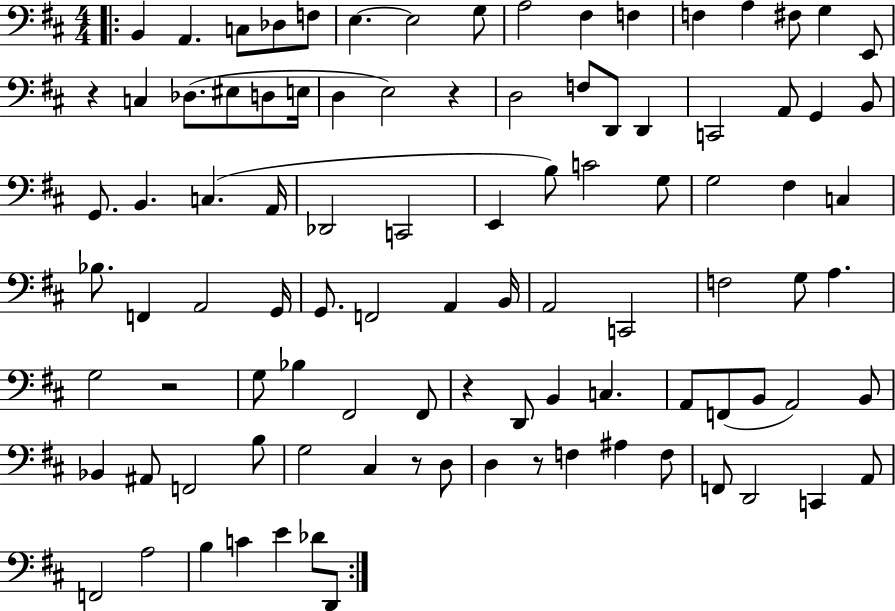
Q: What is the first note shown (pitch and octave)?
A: B2